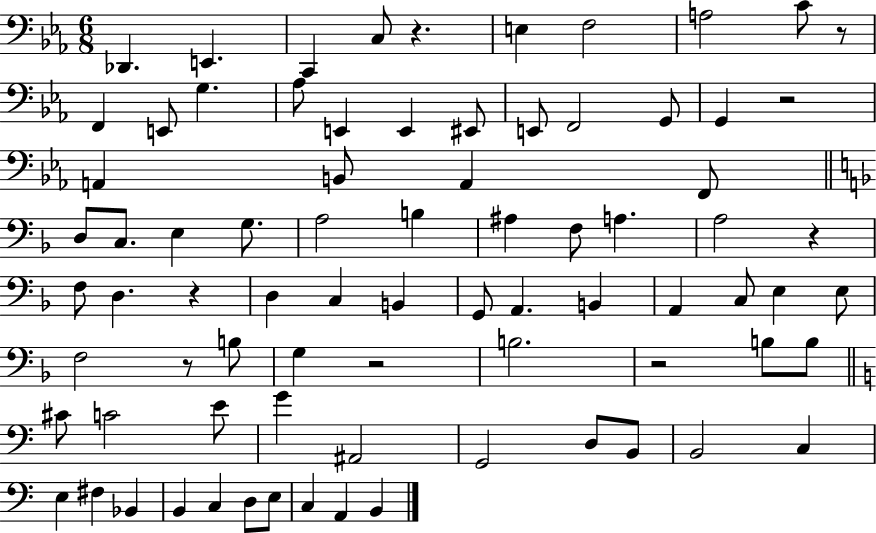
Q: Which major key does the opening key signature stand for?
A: Eb major